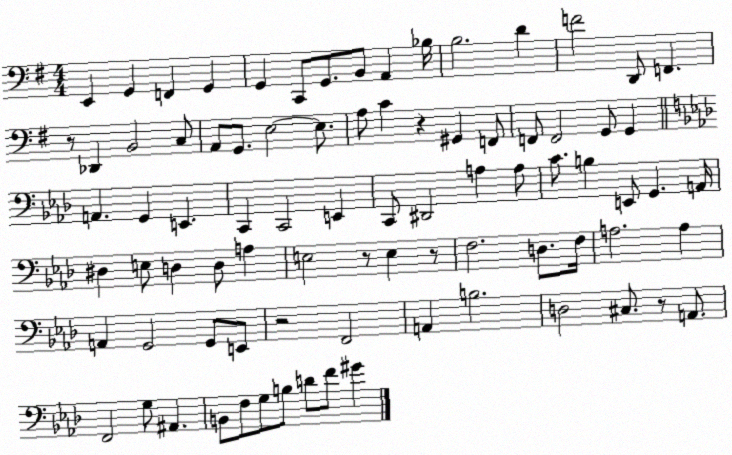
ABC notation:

X:1
T:
M:4/4
L:1/8
K:G clef=bass
E,,2 G,,2 =F,,2 G,,2 | G,,2 C,, G,,3/2 B,, A,,2 _B,/2 | B,6 D2 | =F4 D,, =F,,3 |
z _D,,2 B,,4 C, | A,, G,,3/2 E,4- E,3/2 | A, C2 z2 ^G,,2 =F,, | =F,, =F,,4 G,, G,,2 ||
K:Ab clef=bass
=A,,3 G,,2 =E,,3 | C,,2 C,,4 =E,,2 | C,, ^D,,4 =A,2 =A, | C3/2 =B,2 =E,, G,,3 =A,,/2 |
^D,2 =E, =D,2 =D, =A,2 | =E,4 z =E,2 z | F,6 =D,3/2 F,/2 | =A,6 =A,2 |
=A,,2 G,,4 G,, =E,, | z4 F,,4 | =A,,2 =B,6 | =D,4 ^C,3/2 z =A,,3/2 |
F,,4 G, ^A,,3 | =B,, F, G, =B, =D F ^G2 |]